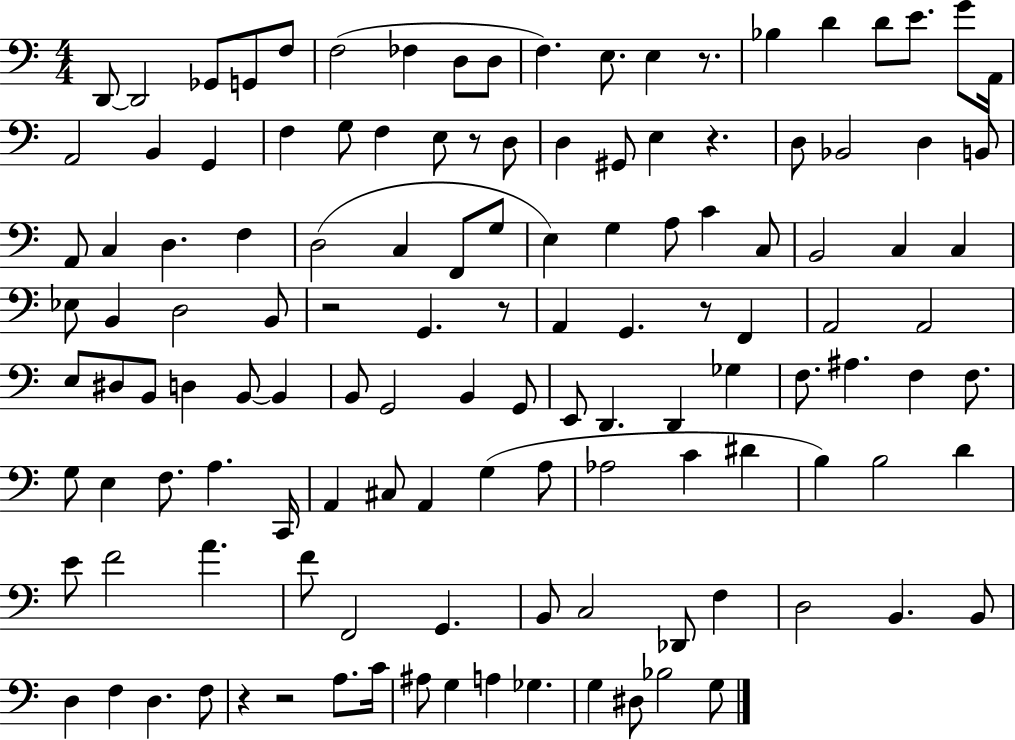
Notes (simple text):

D2/e D2/h Gb2/e G2/e F3/e F3/h Fb3/q D3/e D3/e F3/q. E3/e. E3/q R/e. Bb3/q D4/q D4/e E4/e. G4/e A2/s A2/h B2/q G2/q F3/q G3/e F3/q E3/e R/e D3/e D3/q G#2/e E3/q R/q. D3/e Bb2/h D3/q B2/e A2/e C3/q D3/q. F3/q D3/h C3/q F2/e G3/e E3/q G3/q A3/e C4/q C3/e B2/h C3/q C3/q Eb3/e B2/q D3/h B2/e R/h G2/q. R/e A2/q G2/q. R/e F2/q A2/h A2/h E3/e D#3/e B2/e D3/q B2/e B2/q B2/e G2/h B2/q G2/e E2/e D2/q. D2/q Gb3/q F3/e. A#3/q. F3/q F3/e. G3/e E3/q F3/e. A3/q. C2/s A2/q C#3/e A2/q G3/q A3/e Ab3/h C4/q D#4/q B3/q B3/h D4/q E4/e F4/h A4/q. F4/e F2/h G2/q. B2/e C3/h Db2/e F3/q D3/h B2/q. B2/e D3/q F3/q D3/q. F3/e R/q R/h A3/e. C4/s A#3/e G3/q A3/q Gb3/q. G3/q D#3/e Bb3/h G3/e